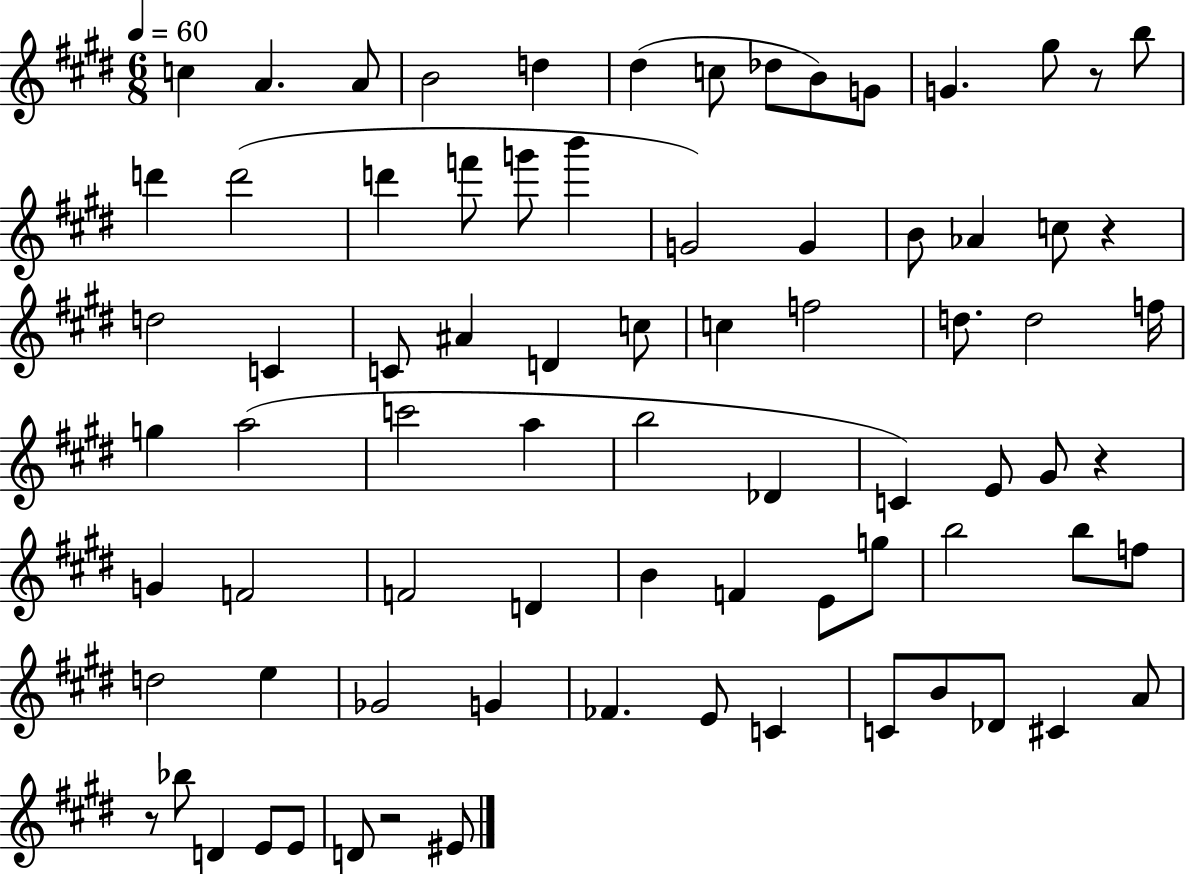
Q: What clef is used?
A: treble